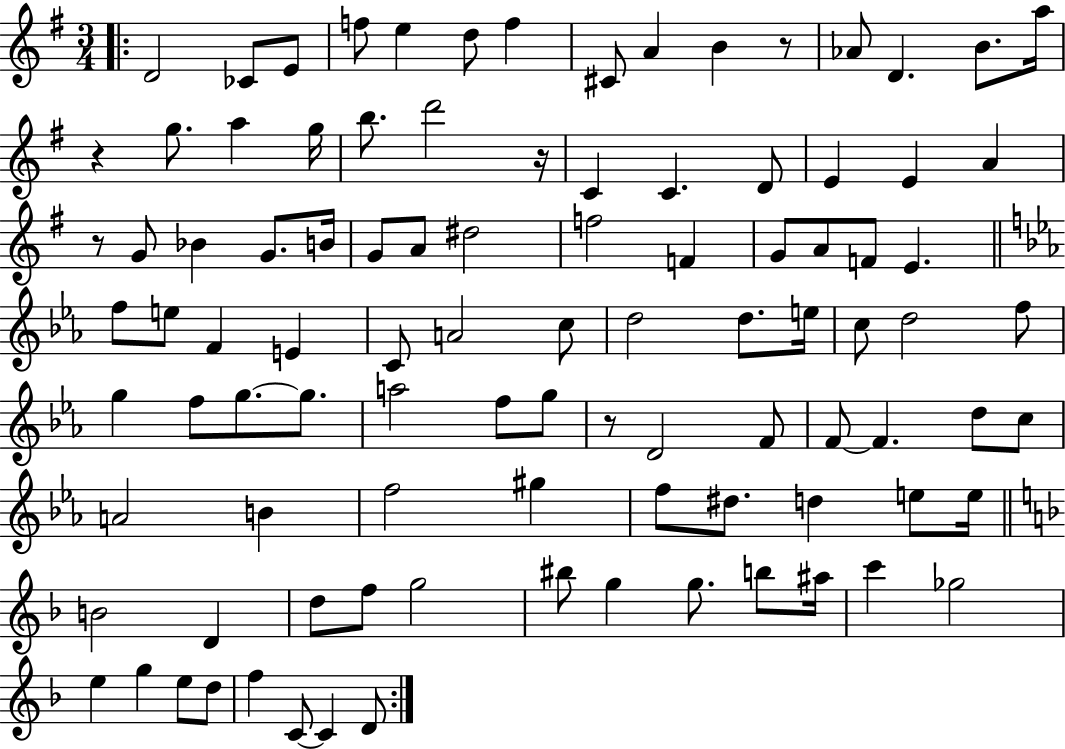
{
  \clef treble
  \numericTimeSignature
  \time 3/4
  \key g \major
  \repeat volta 2 { \bar ".|:" d'2 ces'8 e'8 | f''8 e''4 d''8 f''4 | cis'8 a'4 b'4 r8 | aes'8 d'4. b'8. a''16 | \break r4 g''8. a''4 g''16 | b''8. d'''2 r16 | c'4 c'4. d'8 | e'4 e'4 a'4 | \break r8 g'8 bes'4 g'8. b'16 | g'8 a'8 dis''2 | f''2 f'4 | g'8 a'8 f'8 e'4. | \break \bar "||" \break \key ees \major f''8 e''8 f'4 e'4 | c'8 a'2 c''8 | d''2 d''8. e''16 | c''8 d''2 f''8 | \break g''4 f''8 g''8.~ g''8. | a''2 f''8 g''8 | r8 d'2 f'8 | f'8~ f'4. d''8 c''8 | \break a'2 b'4 | f''2 gis''4 | f''8 dis''8. d''4 e''8 e''16 | \bar "||" \break \key f \major b'2 d'4 | d''8 f''8 g''2 | bis''8 g''4 g''8. b''8 ais''16 | c'''4 ges''2 | \break e''4 g''4 e''8 d''8 | f''4 c'8~ c'4 d'8 | }
}